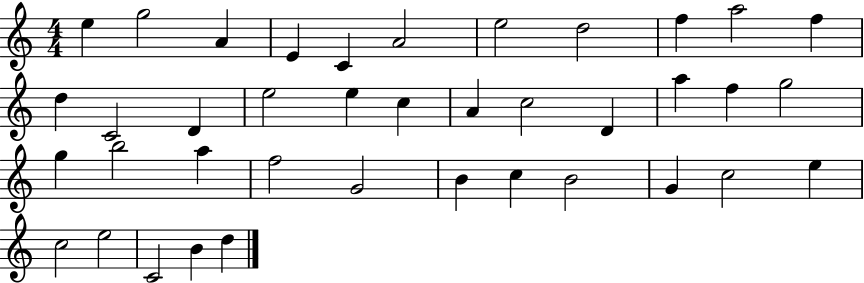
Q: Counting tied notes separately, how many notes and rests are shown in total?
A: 39